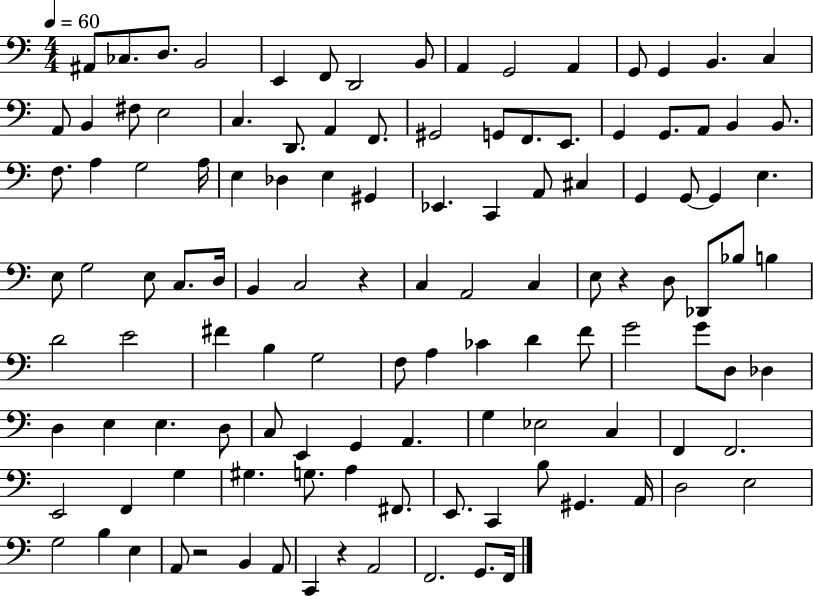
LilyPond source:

{
  \clef bass
  \numericTimeSignature
  \time 4/4
  \key c \major
  \tempo 4 = 60
  ais,8 ces8. d8. b,2 | e,4 f,8 d,2 b,8 | a,4 g,2 a,4 | g,8 g,4 b,4. c4 | \break a,8 b,4 fis8 e2 | c4. d,8. a,4 f,8. | gis,2 g,8 f,8. e,8. | g,4 g,8. a,8 b,4 b,8. | \break f8. a4 g2 a16 | e4 des4 e4 gis,4 | ees,4. c,4 a,8 cis4 | g,4 g,8~ g,4 e4. | \break e8 g2 e8 c8. d16 | b,4 c2 r4 | c4 a,2 c4 | e8 r4 d8 des,8 bes8 b4 | \break d'2 e'2 | fis'4 b4 g2 | f8 a4 ces'4 d'4 f'8 | g'2 g'8 d8 des4 | \break d4 e4 e4. d8 | c8 e,4 g,4 a,4. | g4 ees2 c4 | f,4 f,2. | \break e,2 f,4 g4 | gis4. g8. a4 fis,8. | e,8. c,4 b8 gis,4. a,16 | d2 e2 | \break g2 b4 e4 | a,8 r2 b,4 a,8 | c,4 r4 a,2 | f,2. g,8. f,16 | \break \bar "|."
}